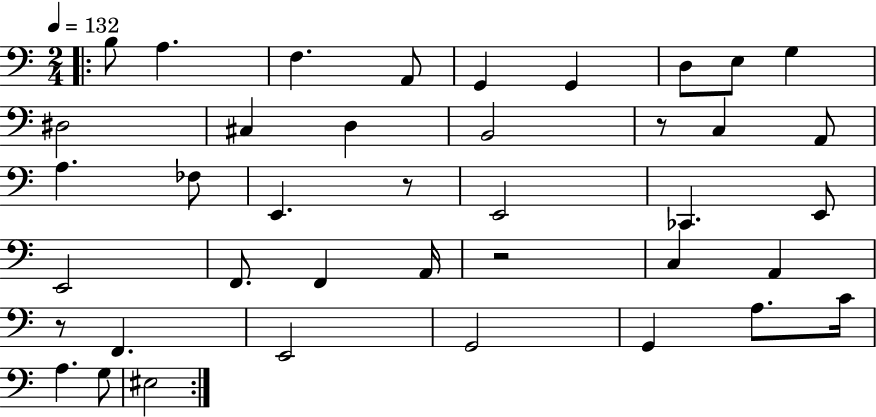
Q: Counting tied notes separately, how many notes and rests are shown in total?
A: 40